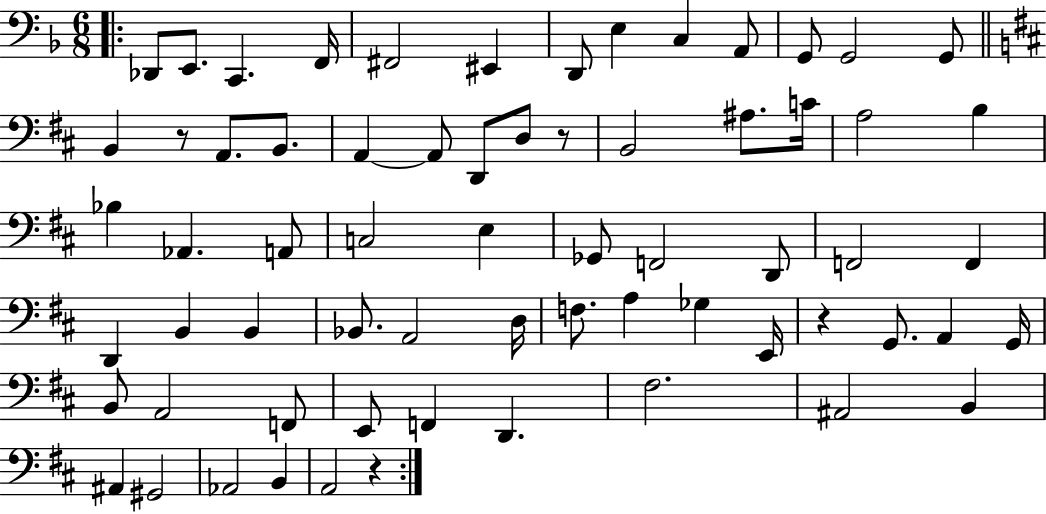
X:1
T:
M:6/8
L:1/8
K:F clef=bass
|: _D,, E,,3/2 C,,3 F,,/2 | ^F,,4 ^E,,2 | D,, E,2 C,2 A,, | G,, G,,4 G,, ||
K:D clef=bass
B,,2 z A,,3/2 B,,3/2 | A,,2- A,, D,, D, z | B,,4 ^A,3/2 =C/2 | A,4 B,2 |
_B,2 _A,,3 =A,, | =C,4 E,2 | _G,, =F,,4 D,, | =F,,4 =F,,2 |
D,,2 B,,2 B,,2 | _B,,3/2 A,,4 D,/2 | =F,3/2 A,2 _G,2 E,,/2 | z2 G,,3/2 A,,2 G,,/2 |
B,, A,,4 =F,, | E,, =F,,2 D,,3 | F,6 | ^A,,4 B,,2 |
^A,,2 ^G,,4 | _A,,4 B,,2 | A,,4 z2 :|